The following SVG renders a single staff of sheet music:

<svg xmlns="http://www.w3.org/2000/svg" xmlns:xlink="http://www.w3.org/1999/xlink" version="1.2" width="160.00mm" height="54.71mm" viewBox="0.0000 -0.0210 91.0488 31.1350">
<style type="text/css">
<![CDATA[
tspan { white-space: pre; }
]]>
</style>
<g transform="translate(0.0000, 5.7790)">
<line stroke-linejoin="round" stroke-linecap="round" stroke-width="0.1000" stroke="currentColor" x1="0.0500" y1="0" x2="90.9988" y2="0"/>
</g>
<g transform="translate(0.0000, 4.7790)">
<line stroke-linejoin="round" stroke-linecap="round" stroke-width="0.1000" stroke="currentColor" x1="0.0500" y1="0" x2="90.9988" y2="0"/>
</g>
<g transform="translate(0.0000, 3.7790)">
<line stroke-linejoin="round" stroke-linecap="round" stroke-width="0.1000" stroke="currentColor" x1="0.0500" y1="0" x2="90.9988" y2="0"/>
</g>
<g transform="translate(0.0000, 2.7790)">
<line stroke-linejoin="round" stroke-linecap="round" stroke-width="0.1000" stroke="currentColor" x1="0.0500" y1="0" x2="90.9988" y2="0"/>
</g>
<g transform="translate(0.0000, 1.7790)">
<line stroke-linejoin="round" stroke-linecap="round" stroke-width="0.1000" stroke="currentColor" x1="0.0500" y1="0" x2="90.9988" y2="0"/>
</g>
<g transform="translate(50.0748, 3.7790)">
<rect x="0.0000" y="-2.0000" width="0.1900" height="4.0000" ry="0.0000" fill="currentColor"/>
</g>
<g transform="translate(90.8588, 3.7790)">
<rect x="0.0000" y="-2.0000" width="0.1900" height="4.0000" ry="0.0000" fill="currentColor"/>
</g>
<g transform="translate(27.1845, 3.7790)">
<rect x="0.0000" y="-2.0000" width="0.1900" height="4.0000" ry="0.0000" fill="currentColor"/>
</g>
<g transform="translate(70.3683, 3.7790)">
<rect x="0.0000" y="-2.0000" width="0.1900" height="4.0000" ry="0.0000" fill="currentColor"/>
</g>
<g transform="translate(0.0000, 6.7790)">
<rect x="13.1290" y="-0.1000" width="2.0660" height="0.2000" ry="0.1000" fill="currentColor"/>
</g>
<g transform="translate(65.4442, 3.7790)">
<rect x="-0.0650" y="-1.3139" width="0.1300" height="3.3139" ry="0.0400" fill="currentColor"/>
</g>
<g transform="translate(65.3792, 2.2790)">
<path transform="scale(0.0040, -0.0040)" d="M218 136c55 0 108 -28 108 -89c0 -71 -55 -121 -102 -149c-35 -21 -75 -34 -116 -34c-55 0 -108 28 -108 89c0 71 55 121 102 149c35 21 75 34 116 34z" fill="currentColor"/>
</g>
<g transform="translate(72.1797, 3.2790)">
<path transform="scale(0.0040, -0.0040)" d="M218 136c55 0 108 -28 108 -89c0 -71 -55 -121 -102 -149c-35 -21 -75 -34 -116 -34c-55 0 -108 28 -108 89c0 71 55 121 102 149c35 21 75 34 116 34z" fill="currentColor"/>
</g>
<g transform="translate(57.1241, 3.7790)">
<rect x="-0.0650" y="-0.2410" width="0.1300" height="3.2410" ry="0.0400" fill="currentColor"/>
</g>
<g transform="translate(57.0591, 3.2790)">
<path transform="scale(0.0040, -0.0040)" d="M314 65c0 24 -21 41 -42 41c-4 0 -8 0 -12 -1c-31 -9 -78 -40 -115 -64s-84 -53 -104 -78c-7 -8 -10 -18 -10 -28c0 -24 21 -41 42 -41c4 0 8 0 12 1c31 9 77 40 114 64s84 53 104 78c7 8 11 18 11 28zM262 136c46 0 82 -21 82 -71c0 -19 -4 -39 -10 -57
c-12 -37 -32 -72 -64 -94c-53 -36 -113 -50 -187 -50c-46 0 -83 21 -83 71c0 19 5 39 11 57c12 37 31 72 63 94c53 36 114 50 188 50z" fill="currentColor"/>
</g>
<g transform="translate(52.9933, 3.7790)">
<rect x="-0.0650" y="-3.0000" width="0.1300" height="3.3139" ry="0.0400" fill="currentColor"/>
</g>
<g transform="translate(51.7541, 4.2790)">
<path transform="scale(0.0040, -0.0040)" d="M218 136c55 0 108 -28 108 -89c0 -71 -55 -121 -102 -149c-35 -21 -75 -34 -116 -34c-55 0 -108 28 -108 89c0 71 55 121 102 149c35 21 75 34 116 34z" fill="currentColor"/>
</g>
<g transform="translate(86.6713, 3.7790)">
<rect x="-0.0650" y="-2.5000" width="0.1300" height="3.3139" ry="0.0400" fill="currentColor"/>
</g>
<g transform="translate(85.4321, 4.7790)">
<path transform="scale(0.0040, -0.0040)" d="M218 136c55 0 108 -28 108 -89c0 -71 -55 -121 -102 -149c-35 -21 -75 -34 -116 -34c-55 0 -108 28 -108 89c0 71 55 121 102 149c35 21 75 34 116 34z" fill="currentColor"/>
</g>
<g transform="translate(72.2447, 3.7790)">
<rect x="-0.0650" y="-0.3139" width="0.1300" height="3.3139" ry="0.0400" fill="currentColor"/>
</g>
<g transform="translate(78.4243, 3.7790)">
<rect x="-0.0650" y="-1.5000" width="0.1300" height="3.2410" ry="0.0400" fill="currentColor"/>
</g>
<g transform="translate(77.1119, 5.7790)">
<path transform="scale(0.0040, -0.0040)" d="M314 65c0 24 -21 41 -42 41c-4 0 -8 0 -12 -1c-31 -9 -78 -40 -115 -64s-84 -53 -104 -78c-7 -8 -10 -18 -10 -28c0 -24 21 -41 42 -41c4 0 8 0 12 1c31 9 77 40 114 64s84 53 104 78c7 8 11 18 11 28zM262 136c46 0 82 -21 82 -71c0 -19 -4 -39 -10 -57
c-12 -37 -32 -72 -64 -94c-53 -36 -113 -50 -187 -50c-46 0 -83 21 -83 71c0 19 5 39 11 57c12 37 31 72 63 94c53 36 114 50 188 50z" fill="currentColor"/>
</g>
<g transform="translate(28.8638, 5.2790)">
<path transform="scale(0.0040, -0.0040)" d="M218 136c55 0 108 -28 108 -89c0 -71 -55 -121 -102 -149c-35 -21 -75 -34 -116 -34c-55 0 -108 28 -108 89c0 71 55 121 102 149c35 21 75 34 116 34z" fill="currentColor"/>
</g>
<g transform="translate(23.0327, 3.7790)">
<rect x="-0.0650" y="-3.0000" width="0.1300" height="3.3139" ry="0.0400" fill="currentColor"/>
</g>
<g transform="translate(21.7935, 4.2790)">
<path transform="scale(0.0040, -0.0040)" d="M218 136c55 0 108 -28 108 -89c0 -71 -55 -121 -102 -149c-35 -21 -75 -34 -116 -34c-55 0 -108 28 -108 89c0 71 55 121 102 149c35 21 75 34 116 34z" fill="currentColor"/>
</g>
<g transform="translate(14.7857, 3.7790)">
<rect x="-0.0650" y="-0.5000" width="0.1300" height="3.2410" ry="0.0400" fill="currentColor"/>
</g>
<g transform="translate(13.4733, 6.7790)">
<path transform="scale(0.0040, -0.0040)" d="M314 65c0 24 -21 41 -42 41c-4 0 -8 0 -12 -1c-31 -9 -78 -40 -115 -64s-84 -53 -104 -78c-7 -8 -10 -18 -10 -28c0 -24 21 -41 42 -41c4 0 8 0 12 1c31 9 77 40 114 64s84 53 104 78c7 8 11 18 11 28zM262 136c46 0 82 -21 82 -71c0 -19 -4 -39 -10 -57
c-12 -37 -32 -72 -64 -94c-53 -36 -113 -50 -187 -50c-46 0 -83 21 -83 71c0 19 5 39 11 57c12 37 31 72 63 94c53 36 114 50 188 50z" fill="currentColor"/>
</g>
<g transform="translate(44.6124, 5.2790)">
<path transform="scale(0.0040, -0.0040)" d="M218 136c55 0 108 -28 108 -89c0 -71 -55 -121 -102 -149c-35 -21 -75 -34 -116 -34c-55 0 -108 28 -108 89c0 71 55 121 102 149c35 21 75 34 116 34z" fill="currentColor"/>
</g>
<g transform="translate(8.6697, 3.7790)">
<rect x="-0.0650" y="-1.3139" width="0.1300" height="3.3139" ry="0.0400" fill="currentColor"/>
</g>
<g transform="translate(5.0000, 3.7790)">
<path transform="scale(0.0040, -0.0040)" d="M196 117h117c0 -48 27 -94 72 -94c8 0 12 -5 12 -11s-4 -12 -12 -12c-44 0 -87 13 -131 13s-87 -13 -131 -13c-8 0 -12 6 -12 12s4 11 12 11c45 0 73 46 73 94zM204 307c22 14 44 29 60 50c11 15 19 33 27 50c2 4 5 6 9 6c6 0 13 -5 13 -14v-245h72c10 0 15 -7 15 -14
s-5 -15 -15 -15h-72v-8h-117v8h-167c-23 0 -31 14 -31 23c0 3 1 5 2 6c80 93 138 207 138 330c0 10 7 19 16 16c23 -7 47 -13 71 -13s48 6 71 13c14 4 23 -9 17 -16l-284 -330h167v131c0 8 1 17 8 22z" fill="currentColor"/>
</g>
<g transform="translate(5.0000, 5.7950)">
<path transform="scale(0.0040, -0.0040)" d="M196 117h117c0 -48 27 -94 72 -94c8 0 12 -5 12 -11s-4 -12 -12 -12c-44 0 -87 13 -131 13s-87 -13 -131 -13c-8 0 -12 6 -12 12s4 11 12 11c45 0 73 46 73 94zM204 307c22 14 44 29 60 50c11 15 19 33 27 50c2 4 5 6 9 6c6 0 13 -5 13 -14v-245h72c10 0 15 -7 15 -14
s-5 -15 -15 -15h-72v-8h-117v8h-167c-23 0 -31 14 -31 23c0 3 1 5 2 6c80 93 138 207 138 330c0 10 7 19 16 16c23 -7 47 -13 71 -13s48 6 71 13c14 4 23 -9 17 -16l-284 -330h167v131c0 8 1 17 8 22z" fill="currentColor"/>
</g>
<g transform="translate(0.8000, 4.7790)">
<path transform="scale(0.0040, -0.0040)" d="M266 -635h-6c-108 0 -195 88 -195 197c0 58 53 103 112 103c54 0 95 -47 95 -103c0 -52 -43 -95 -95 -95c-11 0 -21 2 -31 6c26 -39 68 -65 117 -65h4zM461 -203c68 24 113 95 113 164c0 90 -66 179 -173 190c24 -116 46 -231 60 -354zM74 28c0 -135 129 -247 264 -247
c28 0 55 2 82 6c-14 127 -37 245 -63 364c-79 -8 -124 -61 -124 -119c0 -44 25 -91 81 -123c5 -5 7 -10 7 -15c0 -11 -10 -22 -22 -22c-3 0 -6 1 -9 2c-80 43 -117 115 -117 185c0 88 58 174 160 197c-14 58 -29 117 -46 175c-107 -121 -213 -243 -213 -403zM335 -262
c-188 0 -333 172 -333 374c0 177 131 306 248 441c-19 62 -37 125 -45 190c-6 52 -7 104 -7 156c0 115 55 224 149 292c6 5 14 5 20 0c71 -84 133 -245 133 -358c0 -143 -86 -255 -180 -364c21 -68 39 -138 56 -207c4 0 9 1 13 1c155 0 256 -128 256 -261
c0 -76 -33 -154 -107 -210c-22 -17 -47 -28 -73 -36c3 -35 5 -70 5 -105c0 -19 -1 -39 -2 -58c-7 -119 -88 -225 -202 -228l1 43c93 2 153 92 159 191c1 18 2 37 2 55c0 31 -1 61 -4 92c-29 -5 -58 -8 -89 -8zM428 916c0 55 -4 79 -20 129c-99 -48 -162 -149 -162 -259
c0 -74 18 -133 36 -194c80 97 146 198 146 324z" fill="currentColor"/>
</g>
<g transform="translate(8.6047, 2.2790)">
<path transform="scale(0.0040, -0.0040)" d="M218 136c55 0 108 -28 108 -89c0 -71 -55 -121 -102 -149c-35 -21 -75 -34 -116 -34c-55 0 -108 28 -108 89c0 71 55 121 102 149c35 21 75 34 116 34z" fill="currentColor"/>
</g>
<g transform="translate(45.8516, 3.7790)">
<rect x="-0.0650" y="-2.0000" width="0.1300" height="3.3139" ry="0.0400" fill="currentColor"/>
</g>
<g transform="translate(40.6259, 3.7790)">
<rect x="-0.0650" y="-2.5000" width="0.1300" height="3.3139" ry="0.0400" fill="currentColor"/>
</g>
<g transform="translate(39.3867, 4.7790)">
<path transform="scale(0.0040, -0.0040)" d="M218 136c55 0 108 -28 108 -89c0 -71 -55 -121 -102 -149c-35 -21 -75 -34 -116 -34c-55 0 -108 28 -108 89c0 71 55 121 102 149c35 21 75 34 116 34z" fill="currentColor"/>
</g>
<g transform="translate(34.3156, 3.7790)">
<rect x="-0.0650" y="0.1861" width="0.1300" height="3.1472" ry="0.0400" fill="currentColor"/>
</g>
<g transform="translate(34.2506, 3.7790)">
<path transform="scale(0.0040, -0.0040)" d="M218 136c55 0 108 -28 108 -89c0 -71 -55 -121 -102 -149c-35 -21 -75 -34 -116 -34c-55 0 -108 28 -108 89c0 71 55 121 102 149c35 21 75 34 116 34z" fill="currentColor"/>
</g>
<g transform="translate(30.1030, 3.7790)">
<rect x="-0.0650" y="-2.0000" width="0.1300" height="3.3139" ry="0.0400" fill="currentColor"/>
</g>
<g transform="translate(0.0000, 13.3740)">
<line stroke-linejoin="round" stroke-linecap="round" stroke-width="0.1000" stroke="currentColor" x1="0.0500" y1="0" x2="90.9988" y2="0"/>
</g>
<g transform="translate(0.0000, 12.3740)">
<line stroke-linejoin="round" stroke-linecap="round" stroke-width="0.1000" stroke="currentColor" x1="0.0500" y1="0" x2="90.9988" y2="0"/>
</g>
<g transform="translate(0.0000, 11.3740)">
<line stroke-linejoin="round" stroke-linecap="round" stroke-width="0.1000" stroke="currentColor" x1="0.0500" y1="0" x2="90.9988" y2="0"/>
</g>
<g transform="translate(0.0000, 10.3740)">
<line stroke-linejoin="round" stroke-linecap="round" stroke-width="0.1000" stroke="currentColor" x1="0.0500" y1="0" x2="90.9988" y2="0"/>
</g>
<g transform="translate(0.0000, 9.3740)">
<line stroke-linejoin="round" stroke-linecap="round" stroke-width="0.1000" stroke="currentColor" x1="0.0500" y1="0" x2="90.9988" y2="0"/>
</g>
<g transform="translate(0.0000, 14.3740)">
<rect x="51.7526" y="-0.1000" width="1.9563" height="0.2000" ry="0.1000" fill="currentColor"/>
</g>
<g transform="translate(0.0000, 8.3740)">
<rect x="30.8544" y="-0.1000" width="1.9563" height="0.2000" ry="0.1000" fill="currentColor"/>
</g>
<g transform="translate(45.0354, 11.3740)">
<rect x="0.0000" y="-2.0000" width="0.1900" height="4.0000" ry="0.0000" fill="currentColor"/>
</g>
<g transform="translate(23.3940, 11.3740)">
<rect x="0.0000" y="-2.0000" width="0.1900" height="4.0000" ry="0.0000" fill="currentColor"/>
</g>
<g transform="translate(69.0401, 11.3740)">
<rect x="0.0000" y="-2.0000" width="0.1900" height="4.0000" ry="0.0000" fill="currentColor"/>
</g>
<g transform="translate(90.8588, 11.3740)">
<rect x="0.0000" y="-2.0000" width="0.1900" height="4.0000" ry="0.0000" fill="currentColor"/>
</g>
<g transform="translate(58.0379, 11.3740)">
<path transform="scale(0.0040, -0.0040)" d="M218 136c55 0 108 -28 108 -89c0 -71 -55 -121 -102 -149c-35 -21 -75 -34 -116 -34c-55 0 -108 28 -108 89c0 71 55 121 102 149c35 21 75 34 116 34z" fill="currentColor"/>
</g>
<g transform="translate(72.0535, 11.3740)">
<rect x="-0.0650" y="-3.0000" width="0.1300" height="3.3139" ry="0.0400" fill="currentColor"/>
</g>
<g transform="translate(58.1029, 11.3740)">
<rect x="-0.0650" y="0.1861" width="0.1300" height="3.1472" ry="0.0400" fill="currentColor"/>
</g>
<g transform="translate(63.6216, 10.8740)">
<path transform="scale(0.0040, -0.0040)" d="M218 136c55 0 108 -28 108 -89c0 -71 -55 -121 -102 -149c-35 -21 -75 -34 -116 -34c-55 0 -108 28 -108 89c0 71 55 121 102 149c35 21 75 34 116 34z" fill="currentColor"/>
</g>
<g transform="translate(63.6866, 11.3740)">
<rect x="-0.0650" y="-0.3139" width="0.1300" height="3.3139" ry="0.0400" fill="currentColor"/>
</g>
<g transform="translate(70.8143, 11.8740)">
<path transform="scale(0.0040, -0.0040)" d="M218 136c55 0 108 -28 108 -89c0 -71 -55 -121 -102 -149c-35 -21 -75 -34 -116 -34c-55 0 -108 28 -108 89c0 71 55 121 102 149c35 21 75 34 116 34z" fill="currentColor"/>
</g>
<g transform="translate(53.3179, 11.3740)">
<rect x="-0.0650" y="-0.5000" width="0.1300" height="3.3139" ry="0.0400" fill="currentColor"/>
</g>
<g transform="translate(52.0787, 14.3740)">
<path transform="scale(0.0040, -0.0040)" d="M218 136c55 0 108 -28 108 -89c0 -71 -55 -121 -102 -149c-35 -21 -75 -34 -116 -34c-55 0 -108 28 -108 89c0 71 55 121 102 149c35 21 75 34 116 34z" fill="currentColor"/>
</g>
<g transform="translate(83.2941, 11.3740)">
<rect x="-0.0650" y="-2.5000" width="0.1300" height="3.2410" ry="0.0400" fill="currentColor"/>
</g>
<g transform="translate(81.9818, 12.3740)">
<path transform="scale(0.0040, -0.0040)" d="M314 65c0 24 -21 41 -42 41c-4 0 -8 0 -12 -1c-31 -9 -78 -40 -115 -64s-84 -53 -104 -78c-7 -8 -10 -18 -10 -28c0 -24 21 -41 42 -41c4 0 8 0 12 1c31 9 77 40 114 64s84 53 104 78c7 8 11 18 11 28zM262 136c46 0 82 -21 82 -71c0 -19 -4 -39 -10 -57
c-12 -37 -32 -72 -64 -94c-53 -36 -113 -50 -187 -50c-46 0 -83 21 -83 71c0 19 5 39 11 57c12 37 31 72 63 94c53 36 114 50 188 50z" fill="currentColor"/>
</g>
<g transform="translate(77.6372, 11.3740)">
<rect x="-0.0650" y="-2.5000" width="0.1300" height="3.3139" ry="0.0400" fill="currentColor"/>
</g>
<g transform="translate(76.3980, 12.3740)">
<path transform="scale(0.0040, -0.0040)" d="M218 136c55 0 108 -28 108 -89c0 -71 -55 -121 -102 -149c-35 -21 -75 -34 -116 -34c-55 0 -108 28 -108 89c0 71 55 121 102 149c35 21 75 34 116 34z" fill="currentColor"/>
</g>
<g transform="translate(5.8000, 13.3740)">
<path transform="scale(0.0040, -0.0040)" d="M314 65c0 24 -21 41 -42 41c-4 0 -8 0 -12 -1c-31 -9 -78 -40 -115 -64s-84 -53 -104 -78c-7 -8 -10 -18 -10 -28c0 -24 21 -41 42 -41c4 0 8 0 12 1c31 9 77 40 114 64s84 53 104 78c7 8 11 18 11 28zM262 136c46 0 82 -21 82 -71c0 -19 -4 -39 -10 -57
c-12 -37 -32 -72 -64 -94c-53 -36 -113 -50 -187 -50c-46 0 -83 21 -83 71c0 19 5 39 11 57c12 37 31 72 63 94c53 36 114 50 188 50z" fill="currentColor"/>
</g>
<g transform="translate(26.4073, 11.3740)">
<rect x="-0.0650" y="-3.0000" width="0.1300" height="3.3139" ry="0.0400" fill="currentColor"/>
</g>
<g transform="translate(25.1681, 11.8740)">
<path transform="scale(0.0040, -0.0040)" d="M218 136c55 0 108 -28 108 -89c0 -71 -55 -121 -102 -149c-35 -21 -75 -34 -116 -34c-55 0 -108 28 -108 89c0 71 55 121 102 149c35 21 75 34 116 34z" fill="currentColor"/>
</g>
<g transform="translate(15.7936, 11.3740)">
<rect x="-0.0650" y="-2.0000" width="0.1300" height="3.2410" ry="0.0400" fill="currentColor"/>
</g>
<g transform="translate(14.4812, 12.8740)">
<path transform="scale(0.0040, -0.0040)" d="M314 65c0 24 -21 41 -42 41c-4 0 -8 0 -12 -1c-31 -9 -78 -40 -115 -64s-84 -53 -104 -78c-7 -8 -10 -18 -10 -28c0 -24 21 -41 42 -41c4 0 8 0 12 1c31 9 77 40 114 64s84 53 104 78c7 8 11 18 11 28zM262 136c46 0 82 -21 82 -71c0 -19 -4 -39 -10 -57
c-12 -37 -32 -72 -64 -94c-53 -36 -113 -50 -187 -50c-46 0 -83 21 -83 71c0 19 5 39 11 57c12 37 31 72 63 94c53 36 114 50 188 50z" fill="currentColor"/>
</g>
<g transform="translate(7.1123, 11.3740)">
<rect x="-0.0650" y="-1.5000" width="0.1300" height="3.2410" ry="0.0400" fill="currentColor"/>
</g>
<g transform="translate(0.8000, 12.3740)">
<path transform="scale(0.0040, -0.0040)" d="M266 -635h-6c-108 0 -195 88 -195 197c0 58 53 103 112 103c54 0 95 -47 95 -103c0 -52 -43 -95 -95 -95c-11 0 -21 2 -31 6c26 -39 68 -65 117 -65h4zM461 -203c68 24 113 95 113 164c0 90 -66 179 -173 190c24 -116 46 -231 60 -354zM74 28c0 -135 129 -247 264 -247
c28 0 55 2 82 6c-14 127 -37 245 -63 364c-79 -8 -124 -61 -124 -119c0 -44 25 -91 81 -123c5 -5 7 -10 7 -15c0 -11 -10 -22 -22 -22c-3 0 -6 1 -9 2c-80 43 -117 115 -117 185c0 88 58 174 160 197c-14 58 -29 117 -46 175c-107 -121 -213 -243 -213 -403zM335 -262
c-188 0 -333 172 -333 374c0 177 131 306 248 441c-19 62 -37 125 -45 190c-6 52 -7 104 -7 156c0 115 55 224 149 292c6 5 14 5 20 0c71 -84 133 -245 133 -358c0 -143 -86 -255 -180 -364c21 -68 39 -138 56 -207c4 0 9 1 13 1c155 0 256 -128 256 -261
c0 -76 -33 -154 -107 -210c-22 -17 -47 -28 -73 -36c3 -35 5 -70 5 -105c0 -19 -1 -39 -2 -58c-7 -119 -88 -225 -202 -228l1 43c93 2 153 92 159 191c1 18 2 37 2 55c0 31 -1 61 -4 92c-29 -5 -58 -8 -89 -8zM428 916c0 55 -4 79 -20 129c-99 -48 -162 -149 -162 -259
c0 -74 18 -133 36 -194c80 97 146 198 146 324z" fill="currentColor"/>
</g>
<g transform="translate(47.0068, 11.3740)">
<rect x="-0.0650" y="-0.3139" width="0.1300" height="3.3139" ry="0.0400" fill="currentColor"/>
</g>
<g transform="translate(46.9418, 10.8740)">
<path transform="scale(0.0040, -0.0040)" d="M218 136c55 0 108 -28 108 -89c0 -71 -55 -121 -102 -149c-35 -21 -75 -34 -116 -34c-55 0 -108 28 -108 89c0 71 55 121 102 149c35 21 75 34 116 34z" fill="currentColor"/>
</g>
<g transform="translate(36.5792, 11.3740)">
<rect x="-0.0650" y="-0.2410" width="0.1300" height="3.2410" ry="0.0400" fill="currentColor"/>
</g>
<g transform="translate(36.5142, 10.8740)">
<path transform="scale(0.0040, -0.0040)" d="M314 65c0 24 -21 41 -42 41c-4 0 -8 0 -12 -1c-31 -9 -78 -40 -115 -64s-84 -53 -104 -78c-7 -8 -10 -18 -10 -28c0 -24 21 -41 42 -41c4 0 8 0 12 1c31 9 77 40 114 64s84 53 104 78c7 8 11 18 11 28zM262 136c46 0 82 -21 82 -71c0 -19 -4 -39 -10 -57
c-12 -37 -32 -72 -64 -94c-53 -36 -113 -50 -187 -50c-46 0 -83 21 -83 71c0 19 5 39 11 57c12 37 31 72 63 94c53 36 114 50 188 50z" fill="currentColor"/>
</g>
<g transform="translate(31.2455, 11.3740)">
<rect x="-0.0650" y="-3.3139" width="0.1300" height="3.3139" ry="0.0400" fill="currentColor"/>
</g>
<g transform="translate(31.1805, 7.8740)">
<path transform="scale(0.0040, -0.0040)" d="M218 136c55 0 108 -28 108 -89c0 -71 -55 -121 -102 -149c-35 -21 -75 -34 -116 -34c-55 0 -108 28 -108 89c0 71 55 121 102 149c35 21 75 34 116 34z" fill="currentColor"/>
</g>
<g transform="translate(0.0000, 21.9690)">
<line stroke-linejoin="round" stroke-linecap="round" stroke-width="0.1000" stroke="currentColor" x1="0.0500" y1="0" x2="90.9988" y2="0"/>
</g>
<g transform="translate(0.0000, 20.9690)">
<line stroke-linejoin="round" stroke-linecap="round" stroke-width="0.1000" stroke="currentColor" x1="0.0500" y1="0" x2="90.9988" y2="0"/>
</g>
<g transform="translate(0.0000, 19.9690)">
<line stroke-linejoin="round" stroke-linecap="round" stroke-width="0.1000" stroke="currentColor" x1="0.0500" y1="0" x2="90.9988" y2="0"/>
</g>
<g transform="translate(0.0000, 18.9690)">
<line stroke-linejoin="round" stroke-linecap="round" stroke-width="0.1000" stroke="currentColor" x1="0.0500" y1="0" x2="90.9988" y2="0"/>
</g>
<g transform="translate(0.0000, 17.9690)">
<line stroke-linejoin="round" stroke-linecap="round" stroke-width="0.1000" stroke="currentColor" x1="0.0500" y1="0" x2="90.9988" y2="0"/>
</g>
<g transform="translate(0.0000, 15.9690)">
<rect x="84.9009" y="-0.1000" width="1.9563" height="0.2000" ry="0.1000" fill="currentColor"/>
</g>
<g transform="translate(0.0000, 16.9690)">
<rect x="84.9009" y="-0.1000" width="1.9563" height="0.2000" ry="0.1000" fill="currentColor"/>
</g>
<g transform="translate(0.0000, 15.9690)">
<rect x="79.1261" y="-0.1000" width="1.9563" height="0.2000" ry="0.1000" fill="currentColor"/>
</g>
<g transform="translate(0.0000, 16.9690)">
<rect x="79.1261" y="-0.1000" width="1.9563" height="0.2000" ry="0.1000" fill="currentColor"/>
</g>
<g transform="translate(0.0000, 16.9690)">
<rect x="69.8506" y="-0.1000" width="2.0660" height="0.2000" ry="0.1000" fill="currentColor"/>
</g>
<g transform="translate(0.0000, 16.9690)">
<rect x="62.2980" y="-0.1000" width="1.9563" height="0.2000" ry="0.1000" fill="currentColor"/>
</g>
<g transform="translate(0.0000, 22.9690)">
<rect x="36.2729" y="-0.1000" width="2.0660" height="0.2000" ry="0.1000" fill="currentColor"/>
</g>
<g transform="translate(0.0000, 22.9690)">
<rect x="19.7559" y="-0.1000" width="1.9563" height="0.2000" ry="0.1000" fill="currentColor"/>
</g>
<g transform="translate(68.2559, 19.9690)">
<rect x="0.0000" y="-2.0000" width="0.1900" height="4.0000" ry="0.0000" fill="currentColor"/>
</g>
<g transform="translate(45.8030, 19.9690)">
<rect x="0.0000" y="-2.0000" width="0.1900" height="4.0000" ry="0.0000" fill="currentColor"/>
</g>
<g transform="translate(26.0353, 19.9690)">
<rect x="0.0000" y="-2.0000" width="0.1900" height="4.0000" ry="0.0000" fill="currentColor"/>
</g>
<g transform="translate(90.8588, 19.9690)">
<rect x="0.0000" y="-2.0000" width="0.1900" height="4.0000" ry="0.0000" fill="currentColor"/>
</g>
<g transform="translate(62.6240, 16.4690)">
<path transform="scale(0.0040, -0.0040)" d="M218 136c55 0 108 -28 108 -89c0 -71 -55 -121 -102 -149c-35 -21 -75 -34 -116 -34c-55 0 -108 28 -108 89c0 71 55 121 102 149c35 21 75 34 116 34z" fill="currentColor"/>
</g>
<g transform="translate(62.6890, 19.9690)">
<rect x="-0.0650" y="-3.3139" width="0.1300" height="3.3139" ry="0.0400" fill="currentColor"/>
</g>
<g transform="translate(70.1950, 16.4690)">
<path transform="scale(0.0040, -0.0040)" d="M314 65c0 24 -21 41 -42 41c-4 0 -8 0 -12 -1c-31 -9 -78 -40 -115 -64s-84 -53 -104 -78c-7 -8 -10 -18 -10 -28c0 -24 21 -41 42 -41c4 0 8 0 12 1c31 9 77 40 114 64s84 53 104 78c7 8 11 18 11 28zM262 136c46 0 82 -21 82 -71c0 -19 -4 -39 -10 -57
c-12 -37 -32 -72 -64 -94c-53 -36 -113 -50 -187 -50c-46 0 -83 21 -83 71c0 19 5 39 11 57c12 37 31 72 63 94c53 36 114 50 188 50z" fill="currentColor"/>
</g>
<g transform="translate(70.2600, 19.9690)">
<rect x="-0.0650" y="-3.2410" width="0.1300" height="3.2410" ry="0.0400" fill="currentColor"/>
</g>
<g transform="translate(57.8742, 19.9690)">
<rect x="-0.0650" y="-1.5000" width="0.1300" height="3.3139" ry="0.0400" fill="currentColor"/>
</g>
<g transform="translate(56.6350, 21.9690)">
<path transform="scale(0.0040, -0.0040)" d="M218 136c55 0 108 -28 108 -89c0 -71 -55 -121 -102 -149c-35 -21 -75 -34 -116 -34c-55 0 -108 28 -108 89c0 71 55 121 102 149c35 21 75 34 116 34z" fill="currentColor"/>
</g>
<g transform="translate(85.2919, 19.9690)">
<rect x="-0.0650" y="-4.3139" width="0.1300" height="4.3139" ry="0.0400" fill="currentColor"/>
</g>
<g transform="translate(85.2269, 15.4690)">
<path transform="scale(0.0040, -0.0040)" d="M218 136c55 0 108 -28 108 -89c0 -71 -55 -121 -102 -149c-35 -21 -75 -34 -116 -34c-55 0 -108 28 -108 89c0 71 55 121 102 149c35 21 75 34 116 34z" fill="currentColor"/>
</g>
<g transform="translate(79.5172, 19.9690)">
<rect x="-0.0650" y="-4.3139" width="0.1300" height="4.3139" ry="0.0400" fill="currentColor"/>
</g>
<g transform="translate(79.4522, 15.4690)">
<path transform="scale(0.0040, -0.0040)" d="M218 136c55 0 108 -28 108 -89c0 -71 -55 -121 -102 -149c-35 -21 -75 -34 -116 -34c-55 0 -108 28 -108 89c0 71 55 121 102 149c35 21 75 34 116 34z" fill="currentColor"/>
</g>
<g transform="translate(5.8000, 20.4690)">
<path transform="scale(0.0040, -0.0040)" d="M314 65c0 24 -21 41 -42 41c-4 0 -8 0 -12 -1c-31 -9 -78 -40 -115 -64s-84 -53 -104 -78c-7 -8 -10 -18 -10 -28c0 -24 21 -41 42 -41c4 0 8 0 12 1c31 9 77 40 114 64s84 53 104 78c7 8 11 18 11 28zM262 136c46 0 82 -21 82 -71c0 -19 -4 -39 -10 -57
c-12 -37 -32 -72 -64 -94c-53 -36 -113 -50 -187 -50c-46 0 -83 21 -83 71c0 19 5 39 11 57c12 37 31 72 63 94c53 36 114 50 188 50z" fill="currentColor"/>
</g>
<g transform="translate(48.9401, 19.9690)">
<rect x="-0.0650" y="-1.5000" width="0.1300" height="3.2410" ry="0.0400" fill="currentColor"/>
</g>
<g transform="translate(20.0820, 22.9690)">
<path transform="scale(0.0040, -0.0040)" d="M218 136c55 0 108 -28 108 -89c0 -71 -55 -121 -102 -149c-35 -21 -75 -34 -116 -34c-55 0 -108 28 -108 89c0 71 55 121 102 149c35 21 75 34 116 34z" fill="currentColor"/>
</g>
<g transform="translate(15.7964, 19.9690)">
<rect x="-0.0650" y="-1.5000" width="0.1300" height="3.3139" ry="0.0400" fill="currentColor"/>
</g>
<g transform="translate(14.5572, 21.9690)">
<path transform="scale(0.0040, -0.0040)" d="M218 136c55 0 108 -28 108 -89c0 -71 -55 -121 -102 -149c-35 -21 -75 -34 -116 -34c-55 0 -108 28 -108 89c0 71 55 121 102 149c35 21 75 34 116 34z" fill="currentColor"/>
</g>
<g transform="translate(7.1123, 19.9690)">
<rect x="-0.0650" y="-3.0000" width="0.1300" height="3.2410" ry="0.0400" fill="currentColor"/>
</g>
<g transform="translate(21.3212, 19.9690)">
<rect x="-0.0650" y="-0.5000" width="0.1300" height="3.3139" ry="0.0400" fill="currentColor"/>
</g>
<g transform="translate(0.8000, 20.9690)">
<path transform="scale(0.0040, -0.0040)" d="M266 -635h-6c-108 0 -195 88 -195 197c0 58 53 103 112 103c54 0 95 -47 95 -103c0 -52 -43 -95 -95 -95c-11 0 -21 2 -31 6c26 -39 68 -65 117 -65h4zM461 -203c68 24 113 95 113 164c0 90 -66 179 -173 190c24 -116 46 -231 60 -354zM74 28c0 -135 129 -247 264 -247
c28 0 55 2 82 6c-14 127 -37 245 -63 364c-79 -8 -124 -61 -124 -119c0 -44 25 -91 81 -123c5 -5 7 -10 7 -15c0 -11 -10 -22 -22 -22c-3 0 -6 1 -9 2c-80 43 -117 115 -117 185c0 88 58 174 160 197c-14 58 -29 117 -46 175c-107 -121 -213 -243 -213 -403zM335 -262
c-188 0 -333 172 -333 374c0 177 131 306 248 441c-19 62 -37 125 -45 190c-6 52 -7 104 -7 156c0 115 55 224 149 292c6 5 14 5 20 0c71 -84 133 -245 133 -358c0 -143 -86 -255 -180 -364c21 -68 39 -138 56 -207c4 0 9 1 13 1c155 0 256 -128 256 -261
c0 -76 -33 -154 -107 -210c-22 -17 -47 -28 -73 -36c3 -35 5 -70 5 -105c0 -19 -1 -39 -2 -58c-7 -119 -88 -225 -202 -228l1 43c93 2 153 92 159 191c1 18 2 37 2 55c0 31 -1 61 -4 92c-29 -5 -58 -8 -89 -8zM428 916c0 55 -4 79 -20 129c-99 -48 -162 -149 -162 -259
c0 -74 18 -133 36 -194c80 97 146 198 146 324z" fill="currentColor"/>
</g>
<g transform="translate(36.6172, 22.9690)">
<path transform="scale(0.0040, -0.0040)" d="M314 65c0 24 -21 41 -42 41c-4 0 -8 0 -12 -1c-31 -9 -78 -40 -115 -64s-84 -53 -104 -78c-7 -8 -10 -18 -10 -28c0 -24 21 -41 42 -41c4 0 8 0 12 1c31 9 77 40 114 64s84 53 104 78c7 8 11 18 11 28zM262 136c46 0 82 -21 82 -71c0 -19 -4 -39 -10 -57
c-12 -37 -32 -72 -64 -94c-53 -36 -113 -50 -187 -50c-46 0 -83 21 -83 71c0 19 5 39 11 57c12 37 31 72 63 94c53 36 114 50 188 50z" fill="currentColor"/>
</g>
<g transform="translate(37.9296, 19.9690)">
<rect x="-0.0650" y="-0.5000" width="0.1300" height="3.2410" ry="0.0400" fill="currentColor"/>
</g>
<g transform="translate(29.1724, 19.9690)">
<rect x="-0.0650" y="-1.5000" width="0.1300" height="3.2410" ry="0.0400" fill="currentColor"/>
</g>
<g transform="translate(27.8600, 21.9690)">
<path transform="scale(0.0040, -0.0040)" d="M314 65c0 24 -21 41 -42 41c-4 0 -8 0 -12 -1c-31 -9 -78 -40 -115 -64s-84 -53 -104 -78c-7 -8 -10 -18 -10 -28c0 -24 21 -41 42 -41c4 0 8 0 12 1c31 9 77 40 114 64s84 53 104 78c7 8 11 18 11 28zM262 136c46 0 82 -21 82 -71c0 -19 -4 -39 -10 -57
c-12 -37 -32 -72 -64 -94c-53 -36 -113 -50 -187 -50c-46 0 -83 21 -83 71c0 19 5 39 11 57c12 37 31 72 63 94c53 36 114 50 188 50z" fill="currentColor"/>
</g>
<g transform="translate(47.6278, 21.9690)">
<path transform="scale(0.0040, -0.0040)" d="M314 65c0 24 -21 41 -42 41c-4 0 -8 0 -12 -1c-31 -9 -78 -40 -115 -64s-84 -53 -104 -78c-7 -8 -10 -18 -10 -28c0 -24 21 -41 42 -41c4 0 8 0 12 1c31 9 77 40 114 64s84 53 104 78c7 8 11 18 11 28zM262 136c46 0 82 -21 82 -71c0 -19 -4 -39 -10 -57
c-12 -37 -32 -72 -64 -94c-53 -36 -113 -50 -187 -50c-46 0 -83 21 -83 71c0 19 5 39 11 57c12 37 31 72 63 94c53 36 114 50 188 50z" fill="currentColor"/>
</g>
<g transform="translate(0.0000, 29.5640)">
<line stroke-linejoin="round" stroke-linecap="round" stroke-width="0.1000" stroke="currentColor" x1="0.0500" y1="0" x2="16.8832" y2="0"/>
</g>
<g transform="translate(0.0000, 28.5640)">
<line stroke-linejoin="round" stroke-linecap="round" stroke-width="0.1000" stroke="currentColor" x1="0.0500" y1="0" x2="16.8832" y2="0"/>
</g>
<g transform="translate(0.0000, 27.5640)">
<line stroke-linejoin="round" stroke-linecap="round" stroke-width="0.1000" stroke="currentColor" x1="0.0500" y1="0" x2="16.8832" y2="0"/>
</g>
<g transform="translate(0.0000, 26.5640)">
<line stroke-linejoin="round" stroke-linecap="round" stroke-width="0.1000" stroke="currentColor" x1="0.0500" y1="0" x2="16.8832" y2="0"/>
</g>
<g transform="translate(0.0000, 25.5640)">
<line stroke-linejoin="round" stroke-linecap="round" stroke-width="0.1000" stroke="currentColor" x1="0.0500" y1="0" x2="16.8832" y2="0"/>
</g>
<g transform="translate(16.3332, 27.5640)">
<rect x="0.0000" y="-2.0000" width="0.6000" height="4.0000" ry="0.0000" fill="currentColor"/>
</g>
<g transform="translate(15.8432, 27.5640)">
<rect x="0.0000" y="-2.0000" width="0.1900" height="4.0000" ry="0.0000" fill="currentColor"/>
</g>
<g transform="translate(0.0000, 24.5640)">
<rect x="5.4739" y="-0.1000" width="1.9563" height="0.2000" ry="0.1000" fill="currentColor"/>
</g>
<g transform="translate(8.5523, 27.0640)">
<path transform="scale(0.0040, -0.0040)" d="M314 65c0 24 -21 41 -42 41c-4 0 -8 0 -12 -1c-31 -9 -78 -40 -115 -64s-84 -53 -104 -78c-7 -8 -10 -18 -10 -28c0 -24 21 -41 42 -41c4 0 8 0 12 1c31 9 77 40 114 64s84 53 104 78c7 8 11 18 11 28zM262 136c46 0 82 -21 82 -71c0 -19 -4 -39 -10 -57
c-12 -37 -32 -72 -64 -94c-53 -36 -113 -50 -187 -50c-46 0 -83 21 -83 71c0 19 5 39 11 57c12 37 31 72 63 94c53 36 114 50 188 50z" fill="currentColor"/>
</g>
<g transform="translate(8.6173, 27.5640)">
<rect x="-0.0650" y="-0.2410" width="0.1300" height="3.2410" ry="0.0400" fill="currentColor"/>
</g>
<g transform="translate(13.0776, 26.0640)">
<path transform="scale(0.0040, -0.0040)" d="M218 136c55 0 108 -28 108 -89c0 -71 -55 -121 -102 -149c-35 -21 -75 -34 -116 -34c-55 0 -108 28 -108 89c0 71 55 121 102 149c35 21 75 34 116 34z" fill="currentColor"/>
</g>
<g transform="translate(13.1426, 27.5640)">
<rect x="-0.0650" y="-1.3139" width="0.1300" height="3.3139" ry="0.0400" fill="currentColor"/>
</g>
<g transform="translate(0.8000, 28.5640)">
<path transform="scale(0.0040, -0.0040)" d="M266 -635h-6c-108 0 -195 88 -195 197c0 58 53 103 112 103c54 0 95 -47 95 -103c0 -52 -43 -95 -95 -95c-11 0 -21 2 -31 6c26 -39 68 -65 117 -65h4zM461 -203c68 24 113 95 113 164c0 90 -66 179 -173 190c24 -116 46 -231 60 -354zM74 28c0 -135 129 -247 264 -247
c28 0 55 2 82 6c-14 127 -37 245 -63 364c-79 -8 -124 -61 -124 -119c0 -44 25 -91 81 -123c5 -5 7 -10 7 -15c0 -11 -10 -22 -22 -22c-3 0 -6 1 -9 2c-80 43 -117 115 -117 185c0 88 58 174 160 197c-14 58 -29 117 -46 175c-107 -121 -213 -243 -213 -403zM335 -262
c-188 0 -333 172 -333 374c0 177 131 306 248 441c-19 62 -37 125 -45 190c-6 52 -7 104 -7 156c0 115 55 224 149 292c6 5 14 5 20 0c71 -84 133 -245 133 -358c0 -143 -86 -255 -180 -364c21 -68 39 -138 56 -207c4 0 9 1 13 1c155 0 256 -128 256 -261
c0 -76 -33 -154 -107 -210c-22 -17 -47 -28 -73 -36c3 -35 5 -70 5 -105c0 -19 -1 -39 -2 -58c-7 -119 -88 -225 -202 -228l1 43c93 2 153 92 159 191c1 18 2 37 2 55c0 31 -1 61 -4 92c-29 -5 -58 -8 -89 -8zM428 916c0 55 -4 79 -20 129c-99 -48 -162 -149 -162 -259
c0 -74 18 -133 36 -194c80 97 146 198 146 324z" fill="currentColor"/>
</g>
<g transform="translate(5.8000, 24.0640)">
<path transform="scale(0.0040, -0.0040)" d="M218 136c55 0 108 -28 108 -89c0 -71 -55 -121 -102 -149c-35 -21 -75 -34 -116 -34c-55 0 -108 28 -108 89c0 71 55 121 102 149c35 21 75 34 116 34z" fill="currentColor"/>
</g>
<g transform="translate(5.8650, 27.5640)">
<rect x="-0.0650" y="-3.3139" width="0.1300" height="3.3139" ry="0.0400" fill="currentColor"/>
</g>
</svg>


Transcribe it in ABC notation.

X:1
T:
M:4/4
L:1/8
K:C
e2 C4 A2 | F2 B2 G2 F2 | A2 c4 e2 | c2 E4 G2 |
E4 F4 | A2 b2 c4 | c2 C2 B2 c2 | A2 G2 G4 |
A4 E2 C2 | E4 C4 | E4 E2 b2 | b4 d'2 d'2 |
b2 c4 e2 |]